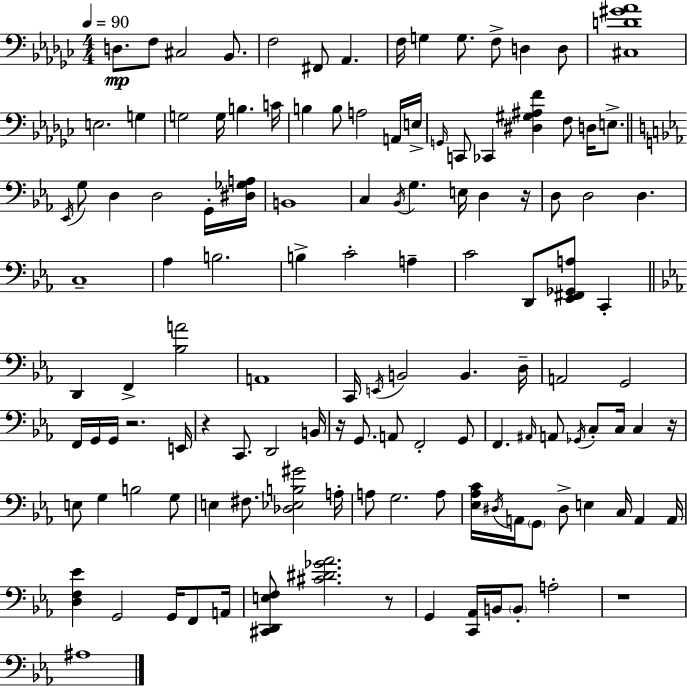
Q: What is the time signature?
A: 4/4